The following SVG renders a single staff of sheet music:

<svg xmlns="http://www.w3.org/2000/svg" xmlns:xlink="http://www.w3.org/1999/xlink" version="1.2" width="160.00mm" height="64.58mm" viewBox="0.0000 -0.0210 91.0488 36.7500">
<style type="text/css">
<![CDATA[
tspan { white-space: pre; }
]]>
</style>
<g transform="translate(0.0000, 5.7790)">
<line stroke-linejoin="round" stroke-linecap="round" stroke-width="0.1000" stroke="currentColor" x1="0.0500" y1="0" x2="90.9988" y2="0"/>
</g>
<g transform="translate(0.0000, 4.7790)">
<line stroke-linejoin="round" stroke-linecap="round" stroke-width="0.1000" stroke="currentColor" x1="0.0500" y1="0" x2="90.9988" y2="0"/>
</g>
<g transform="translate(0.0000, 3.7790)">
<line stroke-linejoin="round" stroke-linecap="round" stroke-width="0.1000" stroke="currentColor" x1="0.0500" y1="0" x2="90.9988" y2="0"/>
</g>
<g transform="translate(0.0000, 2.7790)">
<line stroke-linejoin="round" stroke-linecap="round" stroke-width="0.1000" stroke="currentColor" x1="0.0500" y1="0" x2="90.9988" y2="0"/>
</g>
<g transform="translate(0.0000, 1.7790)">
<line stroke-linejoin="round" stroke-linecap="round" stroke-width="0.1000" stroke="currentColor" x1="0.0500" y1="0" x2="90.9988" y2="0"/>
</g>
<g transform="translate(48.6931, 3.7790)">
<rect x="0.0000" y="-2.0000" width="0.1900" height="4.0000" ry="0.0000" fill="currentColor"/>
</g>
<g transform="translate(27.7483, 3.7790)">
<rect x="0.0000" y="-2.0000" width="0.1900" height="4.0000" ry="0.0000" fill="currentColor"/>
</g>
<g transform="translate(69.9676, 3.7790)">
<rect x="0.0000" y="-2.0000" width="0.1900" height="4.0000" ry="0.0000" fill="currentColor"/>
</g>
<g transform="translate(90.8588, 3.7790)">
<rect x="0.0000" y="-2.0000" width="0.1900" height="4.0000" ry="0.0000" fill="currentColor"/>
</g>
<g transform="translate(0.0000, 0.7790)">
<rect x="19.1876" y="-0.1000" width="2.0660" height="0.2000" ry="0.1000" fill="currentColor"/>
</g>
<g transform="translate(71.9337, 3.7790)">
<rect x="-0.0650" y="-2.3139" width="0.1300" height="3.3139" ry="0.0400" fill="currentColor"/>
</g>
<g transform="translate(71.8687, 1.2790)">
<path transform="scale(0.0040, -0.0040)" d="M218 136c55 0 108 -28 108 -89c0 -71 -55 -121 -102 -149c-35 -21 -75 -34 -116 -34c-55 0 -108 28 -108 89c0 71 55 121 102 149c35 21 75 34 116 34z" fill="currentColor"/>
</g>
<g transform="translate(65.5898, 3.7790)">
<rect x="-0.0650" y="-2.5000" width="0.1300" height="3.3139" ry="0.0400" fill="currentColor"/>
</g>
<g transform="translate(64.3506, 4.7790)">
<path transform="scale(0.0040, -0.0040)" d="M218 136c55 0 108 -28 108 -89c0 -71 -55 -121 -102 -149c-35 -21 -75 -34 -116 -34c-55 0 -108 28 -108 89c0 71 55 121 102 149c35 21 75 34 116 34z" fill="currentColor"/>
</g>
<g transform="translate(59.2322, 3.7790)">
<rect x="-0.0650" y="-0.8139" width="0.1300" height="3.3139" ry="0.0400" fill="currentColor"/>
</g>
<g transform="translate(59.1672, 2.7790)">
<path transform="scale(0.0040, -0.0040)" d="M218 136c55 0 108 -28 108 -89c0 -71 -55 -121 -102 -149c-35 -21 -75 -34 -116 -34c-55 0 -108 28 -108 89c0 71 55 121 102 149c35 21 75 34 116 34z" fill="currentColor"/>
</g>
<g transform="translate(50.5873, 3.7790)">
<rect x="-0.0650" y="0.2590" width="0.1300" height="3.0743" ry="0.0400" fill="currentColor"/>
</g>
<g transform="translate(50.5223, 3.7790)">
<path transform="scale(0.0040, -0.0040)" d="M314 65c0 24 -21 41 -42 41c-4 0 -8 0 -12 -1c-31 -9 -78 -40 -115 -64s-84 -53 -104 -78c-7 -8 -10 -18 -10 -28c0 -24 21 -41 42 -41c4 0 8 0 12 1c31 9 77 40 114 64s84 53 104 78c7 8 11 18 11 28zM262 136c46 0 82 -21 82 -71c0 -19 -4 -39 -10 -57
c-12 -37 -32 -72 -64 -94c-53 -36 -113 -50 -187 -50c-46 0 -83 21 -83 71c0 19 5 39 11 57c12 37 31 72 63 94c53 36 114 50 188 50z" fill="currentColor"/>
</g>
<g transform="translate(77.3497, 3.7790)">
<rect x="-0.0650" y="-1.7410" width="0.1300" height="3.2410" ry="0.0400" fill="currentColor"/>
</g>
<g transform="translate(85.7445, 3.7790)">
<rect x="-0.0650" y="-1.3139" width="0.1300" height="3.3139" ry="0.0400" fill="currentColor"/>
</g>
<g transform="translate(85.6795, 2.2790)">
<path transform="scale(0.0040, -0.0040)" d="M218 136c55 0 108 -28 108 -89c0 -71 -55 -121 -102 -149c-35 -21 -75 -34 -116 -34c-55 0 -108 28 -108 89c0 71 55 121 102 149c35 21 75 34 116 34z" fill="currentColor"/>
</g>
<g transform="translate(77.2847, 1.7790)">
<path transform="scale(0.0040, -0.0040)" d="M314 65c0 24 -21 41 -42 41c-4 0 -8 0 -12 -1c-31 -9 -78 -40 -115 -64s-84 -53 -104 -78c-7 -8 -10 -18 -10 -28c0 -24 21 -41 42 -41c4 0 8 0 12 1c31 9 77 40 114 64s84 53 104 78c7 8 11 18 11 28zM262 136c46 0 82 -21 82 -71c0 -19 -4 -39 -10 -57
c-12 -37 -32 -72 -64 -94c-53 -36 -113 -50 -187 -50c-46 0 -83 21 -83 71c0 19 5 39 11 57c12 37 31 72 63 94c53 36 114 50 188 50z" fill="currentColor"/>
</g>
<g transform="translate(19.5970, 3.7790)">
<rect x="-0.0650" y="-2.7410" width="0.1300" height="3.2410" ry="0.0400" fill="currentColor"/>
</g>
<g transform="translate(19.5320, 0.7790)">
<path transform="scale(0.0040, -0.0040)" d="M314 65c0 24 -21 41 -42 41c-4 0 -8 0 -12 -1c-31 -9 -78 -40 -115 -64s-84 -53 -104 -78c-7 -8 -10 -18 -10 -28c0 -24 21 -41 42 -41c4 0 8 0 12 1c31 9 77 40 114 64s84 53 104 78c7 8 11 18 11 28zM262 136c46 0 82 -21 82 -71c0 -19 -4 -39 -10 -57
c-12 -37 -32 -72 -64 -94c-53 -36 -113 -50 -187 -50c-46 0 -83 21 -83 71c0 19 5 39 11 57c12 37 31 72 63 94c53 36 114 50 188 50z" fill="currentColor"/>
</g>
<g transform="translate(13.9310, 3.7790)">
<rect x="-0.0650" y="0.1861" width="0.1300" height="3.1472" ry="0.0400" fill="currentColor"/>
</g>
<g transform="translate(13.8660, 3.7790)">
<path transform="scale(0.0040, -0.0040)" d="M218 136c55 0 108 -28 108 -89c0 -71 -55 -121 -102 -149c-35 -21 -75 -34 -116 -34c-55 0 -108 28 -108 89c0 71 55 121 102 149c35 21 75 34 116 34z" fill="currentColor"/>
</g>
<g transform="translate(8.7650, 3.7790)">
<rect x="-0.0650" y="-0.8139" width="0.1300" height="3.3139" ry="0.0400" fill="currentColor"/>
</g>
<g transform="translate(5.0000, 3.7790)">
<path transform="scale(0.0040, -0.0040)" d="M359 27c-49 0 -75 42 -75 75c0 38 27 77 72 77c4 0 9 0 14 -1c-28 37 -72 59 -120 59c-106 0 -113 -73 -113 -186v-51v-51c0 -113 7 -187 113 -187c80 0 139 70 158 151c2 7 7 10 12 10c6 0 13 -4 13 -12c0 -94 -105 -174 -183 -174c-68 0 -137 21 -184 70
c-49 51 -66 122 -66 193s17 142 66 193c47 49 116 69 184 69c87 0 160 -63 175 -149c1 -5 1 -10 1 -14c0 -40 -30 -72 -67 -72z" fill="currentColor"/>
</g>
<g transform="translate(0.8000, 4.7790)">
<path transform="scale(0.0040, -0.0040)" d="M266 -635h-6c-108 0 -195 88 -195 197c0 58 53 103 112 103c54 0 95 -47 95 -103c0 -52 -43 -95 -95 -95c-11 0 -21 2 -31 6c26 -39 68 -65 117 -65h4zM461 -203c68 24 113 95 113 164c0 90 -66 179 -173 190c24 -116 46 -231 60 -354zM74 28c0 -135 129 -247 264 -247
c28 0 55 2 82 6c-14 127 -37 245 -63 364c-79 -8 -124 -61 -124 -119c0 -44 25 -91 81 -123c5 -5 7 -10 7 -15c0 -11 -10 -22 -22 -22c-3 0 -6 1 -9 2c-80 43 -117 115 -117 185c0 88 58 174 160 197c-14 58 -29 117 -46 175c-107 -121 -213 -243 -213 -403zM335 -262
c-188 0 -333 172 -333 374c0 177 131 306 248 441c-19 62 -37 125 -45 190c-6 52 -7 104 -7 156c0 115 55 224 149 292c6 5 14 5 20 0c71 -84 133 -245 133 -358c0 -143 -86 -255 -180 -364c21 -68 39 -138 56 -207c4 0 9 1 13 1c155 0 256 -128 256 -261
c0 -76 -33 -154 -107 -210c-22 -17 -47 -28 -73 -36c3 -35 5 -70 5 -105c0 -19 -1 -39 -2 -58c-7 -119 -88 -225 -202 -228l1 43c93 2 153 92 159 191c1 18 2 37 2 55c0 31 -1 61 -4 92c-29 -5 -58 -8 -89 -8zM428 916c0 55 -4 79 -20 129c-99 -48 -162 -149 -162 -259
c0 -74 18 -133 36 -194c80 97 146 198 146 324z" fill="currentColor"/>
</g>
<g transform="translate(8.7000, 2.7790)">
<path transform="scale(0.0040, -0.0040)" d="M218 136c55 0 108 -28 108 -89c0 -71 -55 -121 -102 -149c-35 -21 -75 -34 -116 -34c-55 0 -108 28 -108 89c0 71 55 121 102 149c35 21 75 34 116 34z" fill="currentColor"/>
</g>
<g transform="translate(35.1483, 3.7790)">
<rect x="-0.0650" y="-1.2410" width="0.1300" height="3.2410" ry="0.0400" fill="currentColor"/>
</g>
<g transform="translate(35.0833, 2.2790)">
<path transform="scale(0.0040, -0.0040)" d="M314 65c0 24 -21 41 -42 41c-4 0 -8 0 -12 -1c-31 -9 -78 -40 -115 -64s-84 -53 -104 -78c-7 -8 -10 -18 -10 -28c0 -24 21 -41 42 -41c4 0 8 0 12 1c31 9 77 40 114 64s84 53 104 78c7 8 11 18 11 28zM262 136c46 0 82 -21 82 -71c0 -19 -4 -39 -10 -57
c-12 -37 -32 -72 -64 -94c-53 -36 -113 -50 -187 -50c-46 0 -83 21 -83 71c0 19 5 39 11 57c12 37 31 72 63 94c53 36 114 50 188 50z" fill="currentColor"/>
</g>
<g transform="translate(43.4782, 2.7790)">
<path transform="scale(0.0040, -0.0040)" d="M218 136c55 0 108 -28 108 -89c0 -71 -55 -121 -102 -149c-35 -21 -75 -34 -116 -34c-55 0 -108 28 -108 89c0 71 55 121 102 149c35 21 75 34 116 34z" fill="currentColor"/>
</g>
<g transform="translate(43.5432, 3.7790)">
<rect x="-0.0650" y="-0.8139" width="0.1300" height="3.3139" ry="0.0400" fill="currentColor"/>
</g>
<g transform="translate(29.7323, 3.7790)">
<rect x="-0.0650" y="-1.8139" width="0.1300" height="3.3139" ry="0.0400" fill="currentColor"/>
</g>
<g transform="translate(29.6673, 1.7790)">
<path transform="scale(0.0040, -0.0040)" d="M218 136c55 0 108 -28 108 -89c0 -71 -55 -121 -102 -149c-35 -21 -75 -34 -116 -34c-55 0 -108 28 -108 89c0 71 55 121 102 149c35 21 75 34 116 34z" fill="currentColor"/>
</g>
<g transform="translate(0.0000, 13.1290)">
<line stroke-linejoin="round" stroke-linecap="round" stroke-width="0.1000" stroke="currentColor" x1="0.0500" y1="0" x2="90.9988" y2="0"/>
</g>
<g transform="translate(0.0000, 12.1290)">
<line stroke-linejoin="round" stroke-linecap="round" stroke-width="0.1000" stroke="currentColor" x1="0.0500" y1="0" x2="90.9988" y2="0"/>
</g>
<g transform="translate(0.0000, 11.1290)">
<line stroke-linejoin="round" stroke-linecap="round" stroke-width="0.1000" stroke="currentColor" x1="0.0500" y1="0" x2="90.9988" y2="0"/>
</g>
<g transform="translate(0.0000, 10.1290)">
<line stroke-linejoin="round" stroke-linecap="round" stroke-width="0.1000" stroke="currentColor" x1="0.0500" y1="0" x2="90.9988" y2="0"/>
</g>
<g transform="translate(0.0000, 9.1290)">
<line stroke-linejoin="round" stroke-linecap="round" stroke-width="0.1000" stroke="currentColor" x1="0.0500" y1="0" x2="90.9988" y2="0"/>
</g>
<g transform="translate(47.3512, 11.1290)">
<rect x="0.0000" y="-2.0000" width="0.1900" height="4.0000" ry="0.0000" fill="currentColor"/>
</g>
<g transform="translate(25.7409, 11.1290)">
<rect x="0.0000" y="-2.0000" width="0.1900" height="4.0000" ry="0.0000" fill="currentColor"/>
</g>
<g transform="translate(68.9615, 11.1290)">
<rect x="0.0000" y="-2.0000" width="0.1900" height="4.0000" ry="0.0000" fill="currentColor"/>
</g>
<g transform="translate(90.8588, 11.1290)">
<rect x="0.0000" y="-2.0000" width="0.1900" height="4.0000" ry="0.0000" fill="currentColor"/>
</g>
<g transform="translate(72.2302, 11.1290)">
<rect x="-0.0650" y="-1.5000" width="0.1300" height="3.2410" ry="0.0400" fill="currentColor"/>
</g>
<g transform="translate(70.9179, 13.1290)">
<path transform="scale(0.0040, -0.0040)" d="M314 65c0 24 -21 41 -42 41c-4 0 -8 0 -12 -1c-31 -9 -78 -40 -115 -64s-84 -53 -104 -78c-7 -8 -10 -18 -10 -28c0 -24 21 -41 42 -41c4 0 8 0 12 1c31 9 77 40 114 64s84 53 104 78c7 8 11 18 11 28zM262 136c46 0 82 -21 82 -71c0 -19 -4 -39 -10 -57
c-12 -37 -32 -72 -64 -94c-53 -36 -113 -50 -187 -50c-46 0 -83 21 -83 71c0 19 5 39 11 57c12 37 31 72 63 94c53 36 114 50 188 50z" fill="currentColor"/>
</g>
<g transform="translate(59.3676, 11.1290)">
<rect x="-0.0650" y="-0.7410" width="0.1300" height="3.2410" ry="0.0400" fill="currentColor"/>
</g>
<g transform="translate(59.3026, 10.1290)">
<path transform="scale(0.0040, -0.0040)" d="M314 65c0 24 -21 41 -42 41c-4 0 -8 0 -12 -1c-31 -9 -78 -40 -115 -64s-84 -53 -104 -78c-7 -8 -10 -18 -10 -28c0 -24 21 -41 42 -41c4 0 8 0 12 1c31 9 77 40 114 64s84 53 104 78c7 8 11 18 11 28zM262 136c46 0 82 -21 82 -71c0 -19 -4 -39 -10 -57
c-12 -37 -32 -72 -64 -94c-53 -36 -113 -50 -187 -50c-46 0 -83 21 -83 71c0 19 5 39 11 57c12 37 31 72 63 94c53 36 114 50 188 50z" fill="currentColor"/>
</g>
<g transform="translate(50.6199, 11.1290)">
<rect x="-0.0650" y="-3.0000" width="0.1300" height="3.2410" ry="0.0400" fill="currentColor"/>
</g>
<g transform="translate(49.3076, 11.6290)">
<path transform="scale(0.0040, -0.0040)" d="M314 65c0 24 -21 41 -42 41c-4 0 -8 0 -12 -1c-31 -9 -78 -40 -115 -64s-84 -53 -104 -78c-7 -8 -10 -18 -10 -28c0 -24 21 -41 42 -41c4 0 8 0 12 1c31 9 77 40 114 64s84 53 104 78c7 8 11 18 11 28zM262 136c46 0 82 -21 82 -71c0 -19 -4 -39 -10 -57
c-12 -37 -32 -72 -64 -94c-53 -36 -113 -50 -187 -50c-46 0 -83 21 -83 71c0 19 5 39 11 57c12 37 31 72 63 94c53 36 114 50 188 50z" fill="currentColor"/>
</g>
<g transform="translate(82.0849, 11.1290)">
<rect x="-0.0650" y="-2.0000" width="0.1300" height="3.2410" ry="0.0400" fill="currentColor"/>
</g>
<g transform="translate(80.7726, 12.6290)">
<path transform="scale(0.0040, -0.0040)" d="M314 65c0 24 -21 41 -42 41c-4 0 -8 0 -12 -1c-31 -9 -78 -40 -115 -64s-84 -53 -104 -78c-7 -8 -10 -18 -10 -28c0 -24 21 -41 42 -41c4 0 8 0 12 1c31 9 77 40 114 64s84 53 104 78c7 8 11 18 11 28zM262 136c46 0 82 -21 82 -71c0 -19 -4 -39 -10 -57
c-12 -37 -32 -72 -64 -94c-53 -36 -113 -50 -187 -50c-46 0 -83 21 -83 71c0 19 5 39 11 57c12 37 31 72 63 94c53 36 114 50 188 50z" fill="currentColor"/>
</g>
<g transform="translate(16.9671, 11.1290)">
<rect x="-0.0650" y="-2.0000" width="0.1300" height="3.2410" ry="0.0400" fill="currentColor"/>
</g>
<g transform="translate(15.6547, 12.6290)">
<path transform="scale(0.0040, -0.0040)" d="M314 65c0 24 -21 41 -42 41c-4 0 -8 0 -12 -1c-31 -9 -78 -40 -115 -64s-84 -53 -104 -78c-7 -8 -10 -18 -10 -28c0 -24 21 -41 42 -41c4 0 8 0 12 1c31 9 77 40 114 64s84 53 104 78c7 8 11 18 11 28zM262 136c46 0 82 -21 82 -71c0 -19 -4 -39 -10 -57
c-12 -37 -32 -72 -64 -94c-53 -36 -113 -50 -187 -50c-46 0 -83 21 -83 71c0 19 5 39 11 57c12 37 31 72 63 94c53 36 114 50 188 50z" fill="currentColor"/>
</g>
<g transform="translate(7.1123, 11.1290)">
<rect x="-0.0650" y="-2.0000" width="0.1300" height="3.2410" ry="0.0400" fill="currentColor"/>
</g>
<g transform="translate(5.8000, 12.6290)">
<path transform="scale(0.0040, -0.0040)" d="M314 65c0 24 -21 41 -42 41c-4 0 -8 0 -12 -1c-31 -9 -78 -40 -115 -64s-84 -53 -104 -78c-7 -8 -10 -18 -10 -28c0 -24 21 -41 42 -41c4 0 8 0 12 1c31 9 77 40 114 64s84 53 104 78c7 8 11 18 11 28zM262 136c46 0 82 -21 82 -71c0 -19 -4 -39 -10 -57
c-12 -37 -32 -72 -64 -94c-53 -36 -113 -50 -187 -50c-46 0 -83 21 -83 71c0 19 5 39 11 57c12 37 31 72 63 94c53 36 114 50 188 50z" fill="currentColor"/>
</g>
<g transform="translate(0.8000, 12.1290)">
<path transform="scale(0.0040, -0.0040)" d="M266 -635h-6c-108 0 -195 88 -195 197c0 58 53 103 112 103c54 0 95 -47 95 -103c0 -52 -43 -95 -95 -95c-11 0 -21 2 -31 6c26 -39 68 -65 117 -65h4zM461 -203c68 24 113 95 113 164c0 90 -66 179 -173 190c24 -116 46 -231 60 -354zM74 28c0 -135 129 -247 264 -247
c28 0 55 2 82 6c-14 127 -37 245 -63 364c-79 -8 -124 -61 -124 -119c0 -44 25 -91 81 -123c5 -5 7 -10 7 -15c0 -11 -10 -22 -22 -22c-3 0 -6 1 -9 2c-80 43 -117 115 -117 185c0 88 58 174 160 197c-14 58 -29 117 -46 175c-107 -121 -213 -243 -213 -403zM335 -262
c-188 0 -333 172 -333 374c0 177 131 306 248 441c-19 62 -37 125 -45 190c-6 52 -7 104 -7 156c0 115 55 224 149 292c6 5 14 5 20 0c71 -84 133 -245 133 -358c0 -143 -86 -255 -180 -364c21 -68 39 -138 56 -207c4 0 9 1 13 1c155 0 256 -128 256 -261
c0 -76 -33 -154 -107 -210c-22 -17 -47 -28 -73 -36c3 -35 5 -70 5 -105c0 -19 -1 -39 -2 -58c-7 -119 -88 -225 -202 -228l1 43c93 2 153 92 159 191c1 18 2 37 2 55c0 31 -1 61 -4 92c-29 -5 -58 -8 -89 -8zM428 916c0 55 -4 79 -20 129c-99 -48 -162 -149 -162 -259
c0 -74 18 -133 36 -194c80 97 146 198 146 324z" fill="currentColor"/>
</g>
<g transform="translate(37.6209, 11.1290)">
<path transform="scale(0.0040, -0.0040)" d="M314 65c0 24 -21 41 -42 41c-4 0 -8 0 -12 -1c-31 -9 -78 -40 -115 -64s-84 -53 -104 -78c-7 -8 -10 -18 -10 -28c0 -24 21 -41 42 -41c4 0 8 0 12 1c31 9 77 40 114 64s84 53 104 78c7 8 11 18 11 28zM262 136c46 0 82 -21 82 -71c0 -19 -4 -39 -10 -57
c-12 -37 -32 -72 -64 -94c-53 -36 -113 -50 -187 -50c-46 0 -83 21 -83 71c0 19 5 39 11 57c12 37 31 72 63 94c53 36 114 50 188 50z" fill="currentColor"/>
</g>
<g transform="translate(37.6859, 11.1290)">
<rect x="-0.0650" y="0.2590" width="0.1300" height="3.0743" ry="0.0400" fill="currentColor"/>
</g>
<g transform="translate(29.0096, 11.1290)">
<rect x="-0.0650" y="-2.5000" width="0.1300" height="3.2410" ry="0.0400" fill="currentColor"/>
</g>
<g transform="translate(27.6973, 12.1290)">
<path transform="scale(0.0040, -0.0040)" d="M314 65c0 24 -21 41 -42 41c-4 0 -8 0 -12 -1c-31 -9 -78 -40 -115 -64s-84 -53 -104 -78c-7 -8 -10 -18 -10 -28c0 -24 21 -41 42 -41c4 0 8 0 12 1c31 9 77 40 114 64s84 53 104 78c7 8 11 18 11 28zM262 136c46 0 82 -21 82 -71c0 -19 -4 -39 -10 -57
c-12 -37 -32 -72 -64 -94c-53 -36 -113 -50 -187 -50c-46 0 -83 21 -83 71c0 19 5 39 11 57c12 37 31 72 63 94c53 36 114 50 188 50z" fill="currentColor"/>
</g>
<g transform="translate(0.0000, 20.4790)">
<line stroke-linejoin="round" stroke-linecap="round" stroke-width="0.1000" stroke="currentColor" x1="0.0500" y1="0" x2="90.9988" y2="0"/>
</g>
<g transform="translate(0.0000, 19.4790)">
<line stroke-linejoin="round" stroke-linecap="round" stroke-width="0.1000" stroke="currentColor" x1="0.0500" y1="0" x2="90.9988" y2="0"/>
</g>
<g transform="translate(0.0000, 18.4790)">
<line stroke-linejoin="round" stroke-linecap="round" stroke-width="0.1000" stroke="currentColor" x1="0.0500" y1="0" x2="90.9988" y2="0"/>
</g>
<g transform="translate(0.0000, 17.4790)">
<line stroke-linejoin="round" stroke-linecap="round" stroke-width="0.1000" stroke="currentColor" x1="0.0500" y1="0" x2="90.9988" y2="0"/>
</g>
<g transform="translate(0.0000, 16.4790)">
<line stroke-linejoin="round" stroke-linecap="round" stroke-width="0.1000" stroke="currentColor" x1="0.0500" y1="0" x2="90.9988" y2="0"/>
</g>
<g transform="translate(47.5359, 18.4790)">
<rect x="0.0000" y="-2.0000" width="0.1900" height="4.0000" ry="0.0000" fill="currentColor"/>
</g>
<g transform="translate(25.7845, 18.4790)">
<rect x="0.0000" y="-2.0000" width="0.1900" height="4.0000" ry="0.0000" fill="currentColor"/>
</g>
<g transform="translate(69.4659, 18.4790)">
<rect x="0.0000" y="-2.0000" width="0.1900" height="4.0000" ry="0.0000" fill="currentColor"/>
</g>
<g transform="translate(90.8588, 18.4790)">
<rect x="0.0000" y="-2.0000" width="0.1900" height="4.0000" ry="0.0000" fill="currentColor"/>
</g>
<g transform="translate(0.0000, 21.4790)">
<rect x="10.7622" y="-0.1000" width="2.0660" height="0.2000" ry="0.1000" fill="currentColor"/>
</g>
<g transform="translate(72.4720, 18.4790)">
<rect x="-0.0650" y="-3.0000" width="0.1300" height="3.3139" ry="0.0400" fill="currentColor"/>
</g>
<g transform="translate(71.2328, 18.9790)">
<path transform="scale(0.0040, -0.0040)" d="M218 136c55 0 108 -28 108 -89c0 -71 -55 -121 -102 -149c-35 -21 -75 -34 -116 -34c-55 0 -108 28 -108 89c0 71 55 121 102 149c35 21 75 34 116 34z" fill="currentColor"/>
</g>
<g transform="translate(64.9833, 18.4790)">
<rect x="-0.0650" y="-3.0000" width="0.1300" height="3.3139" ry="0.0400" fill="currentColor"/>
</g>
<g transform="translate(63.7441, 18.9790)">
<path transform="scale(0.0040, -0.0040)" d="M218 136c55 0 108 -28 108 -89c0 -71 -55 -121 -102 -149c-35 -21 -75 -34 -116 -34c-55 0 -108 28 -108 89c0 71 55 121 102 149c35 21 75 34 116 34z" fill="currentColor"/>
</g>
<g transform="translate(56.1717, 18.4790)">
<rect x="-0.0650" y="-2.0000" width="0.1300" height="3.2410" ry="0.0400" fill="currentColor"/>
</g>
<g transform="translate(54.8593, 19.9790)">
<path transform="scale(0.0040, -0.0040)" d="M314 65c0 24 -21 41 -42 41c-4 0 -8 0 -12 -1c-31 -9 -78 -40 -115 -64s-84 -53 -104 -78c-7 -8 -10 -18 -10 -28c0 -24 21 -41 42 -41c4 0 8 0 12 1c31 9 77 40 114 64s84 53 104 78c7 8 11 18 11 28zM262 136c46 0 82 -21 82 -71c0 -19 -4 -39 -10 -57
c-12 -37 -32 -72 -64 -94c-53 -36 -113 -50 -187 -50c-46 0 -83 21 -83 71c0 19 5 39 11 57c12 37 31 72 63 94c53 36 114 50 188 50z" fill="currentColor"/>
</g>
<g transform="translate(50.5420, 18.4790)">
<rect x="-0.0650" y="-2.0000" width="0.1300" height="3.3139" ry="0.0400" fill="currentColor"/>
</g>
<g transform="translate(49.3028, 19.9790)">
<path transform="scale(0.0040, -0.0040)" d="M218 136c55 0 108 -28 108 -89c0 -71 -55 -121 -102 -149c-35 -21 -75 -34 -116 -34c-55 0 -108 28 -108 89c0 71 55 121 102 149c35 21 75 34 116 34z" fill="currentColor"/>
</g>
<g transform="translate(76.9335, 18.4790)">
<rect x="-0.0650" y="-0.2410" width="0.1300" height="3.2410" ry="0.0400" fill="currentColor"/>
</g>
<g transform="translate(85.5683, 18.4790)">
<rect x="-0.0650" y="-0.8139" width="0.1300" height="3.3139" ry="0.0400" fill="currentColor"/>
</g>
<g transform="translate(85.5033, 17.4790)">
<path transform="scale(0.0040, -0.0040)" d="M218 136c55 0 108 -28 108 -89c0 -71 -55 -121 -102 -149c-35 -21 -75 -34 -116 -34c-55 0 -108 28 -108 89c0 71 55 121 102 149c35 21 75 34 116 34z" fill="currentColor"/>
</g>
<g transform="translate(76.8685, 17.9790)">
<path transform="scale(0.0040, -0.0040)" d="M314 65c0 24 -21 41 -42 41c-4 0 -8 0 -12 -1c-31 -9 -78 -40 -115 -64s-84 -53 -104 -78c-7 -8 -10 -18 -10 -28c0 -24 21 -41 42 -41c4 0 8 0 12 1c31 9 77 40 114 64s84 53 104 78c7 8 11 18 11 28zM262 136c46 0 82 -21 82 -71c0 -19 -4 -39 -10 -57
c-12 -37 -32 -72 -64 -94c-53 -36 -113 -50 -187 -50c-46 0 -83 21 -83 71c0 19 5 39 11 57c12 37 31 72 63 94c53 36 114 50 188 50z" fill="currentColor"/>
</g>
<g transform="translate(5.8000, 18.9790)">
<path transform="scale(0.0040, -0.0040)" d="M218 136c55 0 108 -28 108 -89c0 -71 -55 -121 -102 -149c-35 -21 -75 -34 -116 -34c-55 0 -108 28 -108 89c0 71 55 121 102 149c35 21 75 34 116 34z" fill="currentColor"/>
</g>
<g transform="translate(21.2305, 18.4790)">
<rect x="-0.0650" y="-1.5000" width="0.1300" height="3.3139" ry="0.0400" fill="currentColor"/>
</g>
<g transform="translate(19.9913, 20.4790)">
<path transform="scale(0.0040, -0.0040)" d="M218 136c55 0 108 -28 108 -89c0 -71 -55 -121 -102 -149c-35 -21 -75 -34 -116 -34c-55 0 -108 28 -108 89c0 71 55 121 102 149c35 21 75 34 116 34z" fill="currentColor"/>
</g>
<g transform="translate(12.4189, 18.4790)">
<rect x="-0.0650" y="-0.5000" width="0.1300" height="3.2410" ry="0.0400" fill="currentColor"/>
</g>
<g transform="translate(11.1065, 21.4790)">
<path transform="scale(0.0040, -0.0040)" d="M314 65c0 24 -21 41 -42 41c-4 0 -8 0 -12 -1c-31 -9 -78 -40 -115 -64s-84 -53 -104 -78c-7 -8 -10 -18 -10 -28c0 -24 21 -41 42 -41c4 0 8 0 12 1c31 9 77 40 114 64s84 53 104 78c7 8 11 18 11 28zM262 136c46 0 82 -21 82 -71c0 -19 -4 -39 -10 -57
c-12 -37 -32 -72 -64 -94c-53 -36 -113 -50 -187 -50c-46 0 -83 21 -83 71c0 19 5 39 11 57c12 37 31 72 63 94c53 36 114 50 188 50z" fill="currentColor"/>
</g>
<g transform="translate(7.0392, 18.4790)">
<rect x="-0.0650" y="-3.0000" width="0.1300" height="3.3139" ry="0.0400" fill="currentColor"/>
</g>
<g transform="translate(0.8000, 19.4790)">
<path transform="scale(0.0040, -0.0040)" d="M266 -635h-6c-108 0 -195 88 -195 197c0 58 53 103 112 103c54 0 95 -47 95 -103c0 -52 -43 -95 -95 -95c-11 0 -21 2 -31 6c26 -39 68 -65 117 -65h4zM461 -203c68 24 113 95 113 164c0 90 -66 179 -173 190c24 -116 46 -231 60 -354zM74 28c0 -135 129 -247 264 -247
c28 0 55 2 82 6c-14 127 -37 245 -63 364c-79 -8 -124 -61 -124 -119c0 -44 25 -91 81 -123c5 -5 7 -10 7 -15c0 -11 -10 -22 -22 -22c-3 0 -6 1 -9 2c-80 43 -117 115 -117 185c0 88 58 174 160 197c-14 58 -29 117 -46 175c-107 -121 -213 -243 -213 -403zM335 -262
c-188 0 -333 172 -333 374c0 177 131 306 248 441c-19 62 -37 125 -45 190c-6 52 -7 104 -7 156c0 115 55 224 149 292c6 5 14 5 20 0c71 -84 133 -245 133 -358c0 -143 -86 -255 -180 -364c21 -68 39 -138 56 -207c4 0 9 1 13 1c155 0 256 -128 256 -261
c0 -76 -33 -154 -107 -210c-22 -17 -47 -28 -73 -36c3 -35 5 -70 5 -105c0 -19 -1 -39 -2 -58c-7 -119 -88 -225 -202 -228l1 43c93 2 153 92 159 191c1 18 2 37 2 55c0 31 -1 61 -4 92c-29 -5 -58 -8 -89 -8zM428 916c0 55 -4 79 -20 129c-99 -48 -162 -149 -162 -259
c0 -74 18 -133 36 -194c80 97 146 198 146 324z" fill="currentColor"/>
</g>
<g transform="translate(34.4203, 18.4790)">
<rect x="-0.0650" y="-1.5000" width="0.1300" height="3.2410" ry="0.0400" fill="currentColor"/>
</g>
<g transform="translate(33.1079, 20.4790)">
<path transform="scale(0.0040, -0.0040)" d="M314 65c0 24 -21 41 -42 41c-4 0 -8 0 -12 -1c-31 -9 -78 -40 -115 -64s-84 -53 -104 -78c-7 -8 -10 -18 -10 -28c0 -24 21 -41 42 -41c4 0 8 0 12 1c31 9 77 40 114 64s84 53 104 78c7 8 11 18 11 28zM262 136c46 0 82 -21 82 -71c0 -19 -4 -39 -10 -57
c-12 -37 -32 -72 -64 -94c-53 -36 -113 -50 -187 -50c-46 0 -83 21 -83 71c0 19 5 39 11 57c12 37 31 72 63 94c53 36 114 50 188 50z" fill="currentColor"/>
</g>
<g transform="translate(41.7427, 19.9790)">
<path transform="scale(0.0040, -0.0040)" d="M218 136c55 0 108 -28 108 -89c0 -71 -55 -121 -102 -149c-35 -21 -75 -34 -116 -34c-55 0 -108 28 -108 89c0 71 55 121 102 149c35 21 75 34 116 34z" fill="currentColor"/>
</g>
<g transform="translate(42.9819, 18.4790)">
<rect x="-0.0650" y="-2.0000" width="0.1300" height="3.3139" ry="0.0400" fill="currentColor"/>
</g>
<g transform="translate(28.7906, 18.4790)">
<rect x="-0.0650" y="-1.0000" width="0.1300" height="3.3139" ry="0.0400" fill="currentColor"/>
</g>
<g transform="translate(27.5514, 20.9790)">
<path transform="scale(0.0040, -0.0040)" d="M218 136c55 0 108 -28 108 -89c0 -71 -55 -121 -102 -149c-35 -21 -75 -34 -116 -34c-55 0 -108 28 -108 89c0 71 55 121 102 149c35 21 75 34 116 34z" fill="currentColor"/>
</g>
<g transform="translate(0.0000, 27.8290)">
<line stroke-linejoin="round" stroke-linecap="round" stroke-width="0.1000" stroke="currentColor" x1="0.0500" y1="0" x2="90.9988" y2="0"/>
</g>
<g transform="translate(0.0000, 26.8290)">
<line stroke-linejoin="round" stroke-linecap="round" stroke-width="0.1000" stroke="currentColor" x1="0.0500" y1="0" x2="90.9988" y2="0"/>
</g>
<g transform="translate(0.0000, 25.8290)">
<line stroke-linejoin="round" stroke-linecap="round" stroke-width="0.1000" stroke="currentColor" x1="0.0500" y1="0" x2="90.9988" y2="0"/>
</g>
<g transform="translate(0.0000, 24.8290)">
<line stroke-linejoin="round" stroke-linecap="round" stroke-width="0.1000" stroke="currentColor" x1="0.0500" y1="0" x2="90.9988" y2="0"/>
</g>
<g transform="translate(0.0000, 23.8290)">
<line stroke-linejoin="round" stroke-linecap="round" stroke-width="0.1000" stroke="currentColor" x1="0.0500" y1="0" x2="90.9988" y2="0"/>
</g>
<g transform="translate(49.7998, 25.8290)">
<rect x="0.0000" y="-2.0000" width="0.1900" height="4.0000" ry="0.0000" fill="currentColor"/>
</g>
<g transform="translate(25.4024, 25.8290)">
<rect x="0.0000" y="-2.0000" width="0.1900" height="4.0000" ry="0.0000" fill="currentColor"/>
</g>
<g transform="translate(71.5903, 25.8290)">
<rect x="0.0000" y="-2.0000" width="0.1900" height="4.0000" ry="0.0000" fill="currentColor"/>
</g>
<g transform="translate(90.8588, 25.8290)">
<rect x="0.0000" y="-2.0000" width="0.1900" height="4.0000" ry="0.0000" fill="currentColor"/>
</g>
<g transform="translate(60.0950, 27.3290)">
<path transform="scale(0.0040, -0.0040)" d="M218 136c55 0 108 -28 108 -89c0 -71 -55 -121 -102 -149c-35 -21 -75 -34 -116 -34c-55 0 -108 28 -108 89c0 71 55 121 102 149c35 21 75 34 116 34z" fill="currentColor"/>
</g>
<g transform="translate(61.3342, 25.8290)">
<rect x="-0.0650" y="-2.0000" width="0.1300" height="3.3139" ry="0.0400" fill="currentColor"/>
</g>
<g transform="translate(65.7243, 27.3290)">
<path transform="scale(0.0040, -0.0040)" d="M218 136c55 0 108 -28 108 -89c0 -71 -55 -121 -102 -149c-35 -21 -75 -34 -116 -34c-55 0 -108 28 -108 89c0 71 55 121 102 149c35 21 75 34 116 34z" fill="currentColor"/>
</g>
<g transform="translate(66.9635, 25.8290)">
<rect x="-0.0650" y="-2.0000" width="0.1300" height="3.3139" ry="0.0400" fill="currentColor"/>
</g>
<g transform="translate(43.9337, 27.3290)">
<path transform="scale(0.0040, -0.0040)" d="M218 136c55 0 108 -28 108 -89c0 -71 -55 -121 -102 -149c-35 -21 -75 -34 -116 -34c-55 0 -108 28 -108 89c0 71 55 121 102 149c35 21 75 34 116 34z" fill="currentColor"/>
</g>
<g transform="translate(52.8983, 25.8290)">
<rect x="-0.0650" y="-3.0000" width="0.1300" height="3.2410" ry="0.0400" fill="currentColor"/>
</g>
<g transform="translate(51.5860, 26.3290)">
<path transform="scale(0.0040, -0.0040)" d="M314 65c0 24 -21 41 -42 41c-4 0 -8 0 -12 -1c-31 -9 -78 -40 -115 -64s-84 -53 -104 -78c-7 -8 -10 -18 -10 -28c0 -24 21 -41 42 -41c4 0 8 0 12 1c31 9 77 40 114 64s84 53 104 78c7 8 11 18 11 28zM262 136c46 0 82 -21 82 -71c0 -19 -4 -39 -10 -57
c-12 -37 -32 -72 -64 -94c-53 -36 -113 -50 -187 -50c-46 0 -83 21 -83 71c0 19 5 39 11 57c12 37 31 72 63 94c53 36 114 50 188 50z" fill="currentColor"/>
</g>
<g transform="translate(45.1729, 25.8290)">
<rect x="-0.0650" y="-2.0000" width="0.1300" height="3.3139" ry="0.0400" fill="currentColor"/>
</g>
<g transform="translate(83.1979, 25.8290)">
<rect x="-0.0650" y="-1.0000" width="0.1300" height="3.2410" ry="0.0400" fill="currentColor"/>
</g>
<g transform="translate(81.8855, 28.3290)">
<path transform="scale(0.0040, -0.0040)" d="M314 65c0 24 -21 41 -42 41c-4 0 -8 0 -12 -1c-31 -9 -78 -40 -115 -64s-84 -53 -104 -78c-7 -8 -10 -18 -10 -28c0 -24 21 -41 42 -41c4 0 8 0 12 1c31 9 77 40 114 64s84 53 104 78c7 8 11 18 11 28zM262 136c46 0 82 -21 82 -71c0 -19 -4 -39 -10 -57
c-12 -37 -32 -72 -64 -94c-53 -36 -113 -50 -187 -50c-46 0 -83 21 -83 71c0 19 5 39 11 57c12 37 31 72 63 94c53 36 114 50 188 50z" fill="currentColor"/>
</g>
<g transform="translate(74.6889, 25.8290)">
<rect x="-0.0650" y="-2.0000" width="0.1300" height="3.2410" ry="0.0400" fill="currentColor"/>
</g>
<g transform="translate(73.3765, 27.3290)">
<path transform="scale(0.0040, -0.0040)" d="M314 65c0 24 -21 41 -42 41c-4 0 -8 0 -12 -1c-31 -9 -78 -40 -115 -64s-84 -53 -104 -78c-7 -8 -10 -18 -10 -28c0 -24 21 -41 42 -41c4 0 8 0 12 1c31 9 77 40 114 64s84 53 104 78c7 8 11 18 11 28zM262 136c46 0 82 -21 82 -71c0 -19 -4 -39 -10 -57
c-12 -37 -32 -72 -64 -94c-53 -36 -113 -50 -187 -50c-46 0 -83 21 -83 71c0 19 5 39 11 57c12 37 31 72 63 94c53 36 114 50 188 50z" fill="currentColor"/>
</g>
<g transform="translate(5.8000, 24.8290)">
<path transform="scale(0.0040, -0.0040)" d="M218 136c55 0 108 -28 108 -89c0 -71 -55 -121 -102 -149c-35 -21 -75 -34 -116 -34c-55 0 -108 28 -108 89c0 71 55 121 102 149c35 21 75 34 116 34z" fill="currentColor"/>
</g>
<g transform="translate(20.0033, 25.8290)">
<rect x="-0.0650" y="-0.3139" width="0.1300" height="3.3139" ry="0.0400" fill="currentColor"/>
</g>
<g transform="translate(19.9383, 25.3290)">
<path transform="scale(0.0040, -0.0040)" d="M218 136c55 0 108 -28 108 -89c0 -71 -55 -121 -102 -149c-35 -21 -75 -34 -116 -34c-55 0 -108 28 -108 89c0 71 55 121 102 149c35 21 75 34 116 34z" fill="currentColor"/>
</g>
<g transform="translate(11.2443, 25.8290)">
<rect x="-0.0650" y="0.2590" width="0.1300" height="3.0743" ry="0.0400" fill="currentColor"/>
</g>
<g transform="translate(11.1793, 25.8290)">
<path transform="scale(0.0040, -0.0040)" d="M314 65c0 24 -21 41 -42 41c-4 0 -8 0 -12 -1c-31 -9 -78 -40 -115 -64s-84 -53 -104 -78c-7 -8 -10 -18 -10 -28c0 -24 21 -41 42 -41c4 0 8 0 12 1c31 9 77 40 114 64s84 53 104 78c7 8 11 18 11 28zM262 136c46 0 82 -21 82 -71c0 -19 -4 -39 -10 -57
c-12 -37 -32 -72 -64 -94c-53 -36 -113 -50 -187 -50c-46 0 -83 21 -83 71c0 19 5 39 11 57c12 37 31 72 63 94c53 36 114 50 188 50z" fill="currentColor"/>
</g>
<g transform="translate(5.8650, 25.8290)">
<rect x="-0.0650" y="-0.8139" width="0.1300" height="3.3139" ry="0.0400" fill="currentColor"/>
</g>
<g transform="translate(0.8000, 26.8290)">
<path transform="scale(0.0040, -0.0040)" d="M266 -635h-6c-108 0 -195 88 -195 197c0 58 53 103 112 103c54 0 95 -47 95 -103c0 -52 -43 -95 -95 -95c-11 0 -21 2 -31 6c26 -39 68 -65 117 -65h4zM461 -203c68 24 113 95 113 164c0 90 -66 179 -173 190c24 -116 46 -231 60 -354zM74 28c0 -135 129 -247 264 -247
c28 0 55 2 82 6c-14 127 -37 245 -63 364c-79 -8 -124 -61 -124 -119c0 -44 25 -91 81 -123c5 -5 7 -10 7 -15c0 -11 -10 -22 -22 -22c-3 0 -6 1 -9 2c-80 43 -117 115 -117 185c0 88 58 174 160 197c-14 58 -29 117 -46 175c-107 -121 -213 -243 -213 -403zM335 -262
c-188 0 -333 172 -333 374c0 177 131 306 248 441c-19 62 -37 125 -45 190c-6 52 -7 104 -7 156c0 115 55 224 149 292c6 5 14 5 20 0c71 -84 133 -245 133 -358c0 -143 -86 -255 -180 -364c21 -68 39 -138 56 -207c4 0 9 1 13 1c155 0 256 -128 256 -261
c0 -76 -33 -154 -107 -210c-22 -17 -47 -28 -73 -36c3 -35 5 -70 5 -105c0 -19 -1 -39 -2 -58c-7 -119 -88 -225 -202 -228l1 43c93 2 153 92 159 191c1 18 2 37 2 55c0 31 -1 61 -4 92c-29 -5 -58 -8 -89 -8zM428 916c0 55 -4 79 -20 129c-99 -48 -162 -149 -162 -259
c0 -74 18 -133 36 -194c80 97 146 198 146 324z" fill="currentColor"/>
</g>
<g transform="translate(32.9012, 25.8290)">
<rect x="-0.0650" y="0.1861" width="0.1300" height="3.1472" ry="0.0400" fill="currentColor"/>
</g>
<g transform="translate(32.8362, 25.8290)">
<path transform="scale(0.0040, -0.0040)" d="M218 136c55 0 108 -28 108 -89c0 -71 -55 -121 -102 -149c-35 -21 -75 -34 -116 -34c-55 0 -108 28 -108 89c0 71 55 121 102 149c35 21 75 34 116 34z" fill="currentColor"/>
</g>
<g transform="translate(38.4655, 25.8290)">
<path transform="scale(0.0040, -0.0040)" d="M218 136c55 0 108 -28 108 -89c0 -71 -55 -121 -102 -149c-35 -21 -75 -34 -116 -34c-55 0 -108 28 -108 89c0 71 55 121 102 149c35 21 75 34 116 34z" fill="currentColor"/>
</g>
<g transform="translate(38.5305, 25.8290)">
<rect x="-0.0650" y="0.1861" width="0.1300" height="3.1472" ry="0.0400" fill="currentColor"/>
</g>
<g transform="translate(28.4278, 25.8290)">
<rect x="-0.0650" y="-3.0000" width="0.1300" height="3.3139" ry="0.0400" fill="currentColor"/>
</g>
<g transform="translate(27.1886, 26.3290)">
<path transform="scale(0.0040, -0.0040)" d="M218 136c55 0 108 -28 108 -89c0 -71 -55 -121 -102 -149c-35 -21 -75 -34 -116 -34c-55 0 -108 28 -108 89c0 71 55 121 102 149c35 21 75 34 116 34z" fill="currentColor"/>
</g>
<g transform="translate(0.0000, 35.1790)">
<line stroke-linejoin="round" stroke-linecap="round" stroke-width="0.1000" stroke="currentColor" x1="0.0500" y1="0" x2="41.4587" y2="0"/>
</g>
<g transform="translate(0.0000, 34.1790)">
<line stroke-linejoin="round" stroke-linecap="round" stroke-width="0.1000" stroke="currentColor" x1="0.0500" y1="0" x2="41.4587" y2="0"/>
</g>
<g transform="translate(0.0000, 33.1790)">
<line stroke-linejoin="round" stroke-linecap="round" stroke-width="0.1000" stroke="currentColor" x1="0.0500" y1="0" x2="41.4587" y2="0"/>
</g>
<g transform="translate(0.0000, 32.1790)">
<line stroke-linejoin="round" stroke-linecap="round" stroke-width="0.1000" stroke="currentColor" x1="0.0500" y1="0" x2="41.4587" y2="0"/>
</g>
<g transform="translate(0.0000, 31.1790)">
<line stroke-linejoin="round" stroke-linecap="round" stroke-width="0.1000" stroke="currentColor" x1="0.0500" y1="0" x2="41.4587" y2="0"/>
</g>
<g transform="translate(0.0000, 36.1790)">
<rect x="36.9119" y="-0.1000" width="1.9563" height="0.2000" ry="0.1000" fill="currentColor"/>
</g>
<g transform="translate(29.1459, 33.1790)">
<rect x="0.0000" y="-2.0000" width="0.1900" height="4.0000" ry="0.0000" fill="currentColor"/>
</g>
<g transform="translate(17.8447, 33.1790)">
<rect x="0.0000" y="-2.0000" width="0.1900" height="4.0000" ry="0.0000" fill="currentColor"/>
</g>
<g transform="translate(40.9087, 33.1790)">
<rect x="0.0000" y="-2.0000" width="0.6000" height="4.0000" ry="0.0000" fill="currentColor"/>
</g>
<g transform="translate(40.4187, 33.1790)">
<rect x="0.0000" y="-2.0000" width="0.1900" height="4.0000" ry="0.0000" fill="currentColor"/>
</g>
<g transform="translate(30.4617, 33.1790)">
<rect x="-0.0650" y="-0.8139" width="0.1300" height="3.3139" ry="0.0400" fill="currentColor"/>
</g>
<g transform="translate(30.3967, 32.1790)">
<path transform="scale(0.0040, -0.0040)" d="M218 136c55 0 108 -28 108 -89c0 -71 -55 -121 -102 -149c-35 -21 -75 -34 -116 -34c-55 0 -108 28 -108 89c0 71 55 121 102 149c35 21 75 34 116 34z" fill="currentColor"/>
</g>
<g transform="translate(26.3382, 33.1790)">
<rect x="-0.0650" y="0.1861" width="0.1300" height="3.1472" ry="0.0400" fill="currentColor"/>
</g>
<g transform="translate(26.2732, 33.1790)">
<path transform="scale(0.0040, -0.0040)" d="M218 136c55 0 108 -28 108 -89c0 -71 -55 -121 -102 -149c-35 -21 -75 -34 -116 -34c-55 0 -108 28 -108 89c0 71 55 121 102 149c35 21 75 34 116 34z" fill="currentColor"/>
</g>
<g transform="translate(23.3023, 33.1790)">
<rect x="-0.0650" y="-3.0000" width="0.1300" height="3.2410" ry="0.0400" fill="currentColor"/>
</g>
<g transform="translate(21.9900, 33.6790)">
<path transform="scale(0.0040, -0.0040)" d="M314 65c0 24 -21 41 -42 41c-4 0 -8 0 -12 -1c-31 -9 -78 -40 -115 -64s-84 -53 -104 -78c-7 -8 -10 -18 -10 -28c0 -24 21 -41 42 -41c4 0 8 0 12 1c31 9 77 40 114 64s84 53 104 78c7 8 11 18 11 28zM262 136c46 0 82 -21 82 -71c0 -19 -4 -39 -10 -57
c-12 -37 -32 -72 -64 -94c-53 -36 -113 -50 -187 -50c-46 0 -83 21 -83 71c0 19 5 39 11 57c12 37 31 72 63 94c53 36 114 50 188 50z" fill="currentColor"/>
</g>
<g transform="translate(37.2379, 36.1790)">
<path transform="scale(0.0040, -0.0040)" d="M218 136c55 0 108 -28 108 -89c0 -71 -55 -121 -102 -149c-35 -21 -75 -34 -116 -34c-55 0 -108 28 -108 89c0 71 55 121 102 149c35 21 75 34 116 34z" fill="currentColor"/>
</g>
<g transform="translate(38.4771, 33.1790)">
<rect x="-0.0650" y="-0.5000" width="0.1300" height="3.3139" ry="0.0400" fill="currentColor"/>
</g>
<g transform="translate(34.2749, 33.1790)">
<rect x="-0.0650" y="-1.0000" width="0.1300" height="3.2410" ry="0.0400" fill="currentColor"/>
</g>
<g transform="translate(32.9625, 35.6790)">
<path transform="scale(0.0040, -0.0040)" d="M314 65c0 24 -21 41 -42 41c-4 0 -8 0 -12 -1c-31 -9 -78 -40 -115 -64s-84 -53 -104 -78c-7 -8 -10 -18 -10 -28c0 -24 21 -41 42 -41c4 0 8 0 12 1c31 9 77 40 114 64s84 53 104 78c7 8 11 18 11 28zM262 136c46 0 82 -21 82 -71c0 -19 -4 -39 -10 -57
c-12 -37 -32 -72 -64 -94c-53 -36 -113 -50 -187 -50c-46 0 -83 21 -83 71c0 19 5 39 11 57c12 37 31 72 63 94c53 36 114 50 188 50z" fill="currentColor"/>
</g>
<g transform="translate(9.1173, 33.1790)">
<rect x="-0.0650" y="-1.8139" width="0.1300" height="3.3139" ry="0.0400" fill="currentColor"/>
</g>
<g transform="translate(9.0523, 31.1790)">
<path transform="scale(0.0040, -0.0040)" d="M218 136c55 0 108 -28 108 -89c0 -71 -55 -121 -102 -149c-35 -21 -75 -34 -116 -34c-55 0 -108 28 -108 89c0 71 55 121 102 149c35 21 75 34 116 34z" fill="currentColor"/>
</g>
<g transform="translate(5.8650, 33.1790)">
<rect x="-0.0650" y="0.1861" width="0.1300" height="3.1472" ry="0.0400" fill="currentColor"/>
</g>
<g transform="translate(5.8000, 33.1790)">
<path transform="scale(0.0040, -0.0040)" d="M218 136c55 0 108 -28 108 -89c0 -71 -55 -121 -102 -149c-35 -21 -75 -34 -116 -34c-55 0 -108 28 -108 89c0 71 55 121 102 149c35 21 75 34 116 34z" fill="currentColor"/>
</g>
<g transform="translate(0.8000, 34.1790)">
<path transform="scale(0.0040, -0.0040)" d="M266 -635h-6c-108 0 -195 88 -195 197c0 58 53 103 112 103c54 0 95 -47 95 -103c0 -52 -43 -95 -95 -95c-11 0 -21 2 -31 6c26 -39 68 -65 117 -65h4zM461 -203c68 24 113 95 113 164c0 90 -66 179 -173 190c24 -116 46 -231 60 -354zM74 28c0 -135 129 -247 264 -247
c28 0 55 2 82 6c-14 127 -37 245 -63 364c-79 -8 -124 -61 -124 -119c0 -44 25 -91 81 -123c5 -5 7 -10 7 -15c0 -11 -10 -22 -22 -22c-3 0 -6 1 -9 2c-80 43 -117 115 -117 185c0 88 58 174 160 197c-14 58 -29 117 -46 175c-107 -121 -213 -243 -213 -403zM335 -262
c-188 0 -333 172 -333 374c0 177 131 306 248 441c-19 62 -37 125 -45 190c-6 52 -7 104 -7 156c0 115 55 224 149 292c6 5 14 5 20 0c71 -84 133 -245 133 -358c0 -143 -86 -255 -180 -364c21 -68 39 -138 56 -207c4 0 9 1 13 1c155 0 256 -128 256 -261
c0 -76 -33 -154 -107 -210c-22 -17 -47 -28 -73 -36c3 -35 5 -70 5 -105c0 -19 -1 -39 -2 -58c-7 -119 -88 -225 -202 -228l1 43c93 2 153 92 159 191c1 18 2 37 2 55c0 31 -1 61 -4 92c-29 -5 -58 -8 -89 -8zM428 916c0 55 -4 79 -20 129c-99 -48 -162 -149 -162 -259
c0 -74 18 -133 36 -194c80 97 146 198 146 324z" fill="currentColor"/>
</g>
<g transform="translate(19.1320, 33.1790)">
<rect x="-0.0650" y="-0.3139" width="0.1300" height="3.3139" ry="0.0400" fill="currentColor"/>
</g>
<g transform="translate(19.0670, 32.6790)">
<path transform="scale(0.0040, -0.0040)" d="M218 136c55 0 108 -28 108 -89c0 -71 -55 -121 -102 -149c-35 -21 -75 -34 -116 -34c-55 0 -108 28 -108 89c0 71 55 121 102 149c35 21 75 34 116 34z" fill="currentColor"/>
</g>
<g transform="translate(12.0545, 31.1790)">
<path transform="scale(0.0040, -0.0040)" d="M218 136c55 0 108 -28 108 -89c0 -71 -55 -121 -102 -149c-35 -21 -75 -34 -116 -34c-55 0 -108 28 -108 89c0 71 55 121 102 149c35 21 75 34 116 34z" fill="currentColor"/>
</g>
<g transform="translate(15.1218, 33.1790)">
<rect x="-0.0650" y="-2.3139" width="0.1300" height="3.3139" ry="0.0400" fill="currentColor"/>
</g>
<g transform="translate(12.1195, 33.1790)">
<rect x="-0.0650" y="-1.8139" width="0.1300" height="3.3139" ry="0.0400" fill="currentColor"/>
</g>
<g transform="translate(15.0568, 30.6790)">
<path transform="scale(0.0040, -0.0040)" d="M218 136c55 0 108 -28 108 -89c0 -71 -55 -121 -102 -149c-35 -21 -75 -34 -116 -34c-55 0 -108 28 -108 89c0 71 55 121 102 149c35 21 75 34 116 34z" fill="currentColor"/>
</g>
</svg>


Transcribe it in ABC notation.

X:1
T:
M:C
L:1/8
K:C
d2 B2 a4 | f2 e4 d2 | B4 d2 G2 | g2 f4 e2 |
F4 F4 | G4 B4 | A4 d4 | E4 F4 |
A2 C4 E2 | D2 E4 F2 | F2 F4 A2 | A2 c4 d2 |
d2 B4 c2 | A2 B2 B2 F2 | A4 F2 F2 | F4 D4 |
B2 f2 f2 g2 | c2 A4 B2 | d2 D4 C2 |]